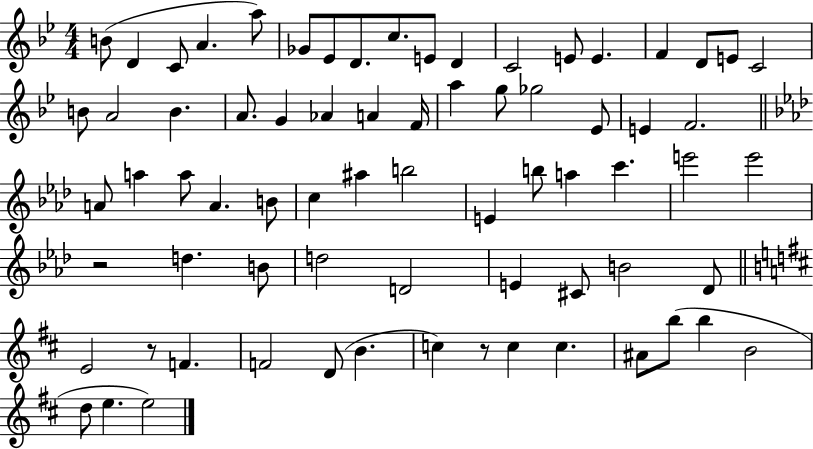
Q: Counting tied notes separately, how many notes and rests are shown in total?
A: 72